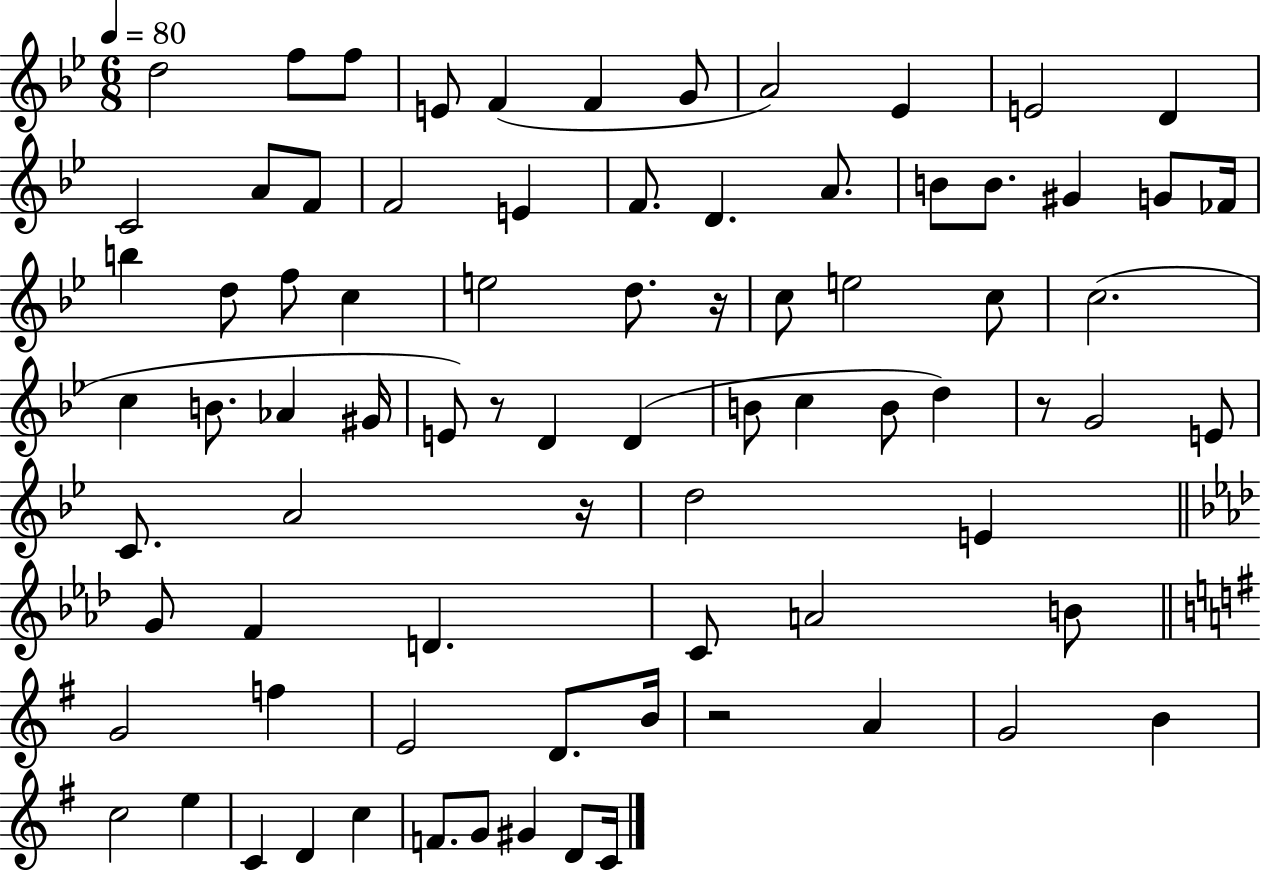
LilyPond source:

{
  \clef treble
  \numericTimeSignature
  \time 6/8
  \key bes \major
  \tempo 4 = 80
  d''2 f''8 f''8 | e'8 f'4( f'4 g'8 | a'2) ees'4 | e'2 d'4 | \break c'2 a'8 f'8 | f'2 e'4 | f'8. d'4. a'8. | b'8 b'8. gis'4 g'8 fes'16 | \break b''4 d''8 f''8 c''4 | e''2 d''8. r16 | c''8 e''2 c''8 | c''2.( | \break c''4 b'8. aes'4 gis'16 | e'8) r8 d'4 d'4( | b'8 c''4 b'8 d''4) | r8 g'2 e'8 | \break c'8. a'2 r16 | d''2 e'4 | \bar "||" \break \key f \minor g'8 f'4 d'4. | c'8 a'2 b'8 | \bar "||" \break \key e \minor g'2 f''4 | e'2 d'8. b'16 | r2 a'4 | g'2 b'4 | \break c''2 e''4 | c'4 d'4 c''4 | f'8. g'8 gis'4 d'8 c'16 | \bar "|."
}